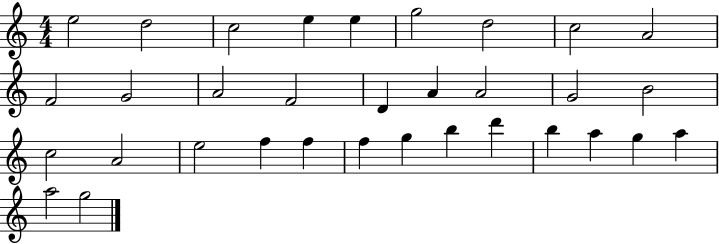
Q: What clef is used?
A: treble